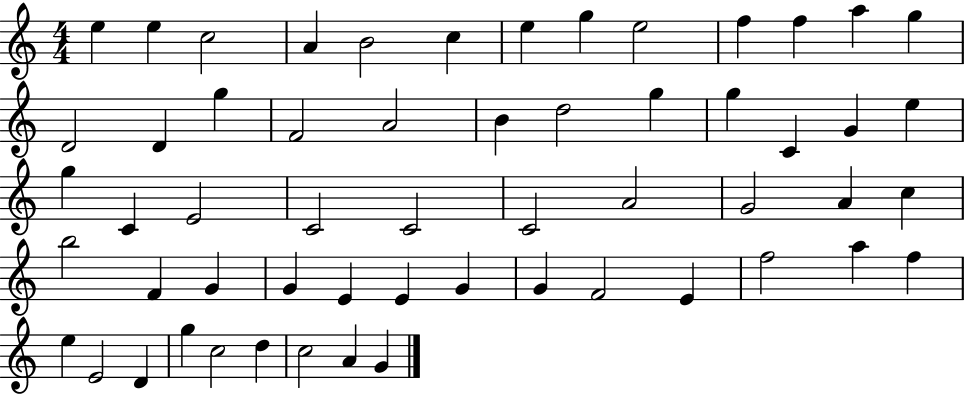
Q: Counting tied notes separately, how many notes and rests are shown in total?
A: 57